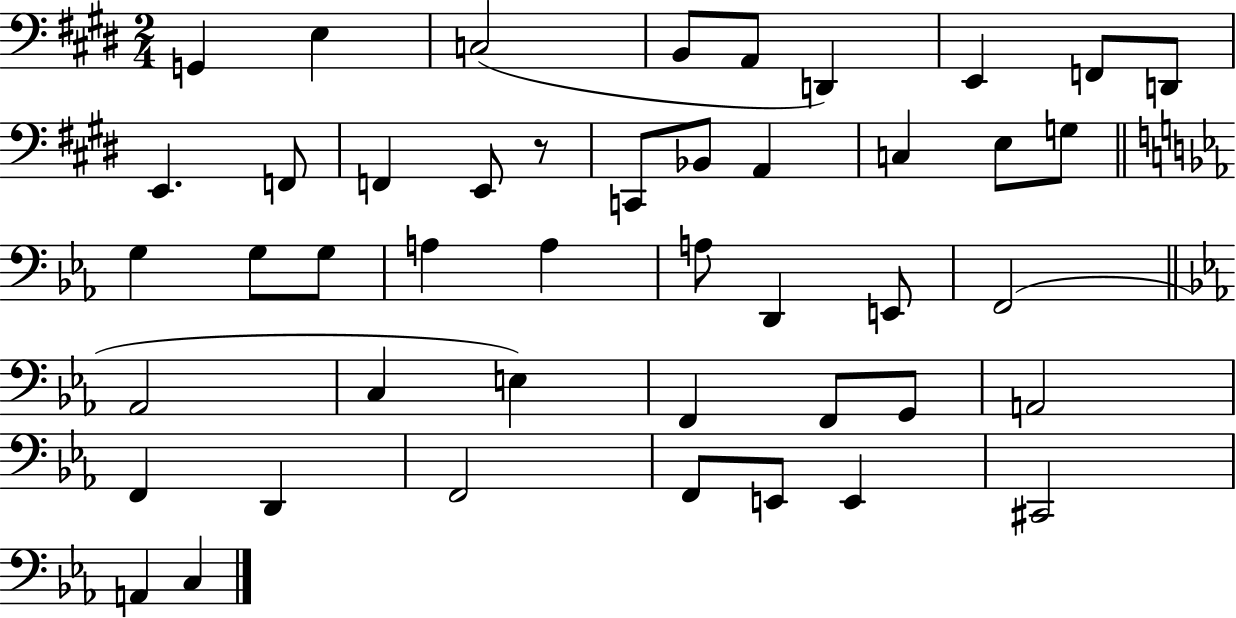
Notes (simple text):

G2/q E3/q C3/h B2/e A2/e D2/q E2/q F2/e D2/e E2/q. F2/e F2/q E2/e R/e C2/e Bb2/e A2/q C3/q E3/e G3/e G3/q G3/e G3/e A3/q A3/q A3/e D2/q E2/e F2/h Ab2/h C3/q E3/q F2/q F2/e G2/e A2/h F2/q D2/q F2/h F2/e E2/e E2/q C#2/h A2/q C3/q